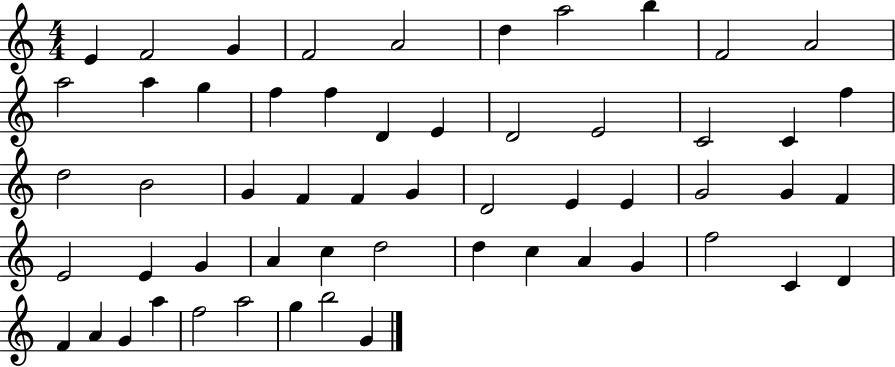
E4/q F4/h G4/q F4/h A4/h D5/q A5/h B5/q F4/h A4/h A5/h A5/q G5/q F5/q F5/q D4/q E4/q D4/h E4/h C4/h C4/q F5/q D5/h B4/h G4/q F4/q F4/q G4/q D4/h E4/q E4/q G4/h G4/q F4/q E4/h E4/q G4/q A4/q C5/q D5/h D5/q C5/q A4/q G4/q F5/h C4/q D4/q F4/q A4/q G4/q A5/q F5/h A5/h G5/q B5/h G4/q